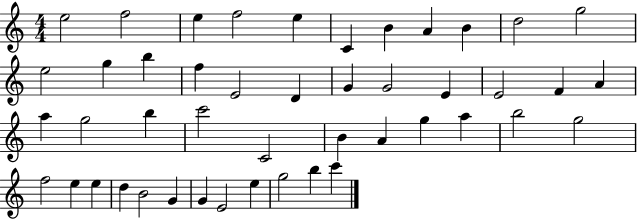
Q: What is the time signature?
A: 4/4